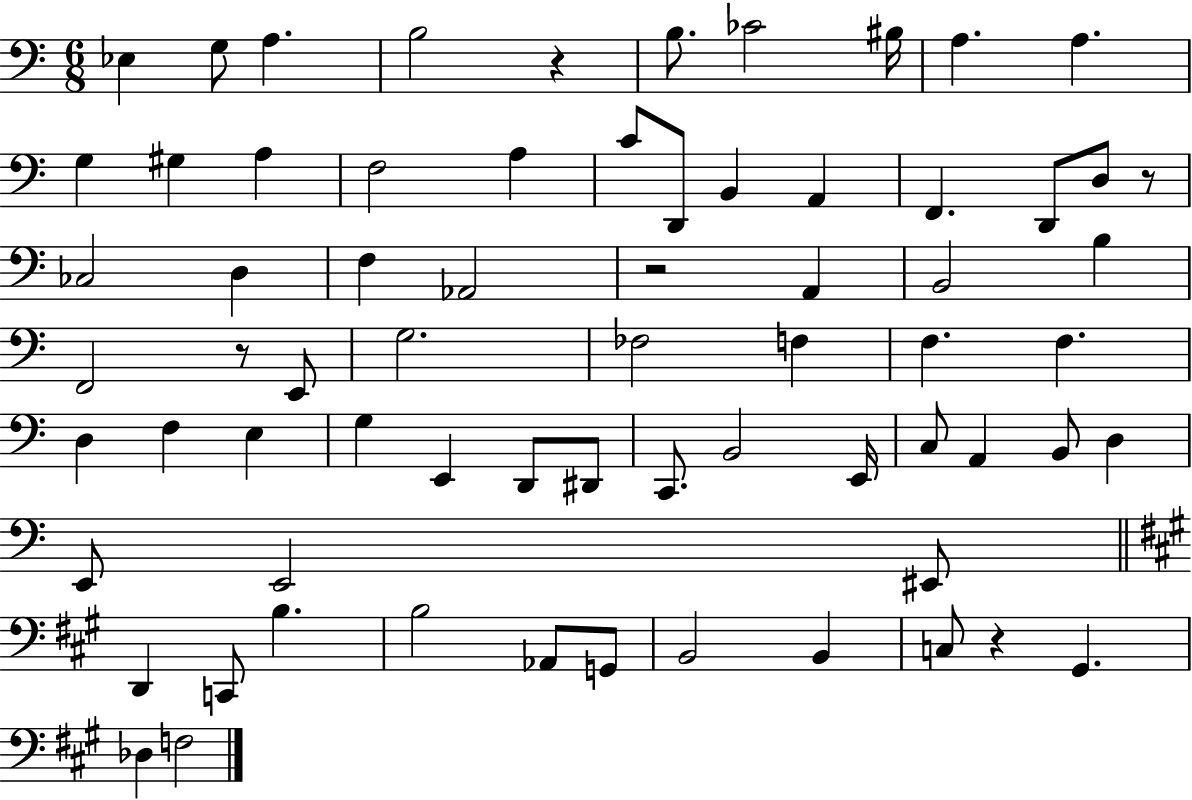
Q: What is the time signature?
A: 6/8